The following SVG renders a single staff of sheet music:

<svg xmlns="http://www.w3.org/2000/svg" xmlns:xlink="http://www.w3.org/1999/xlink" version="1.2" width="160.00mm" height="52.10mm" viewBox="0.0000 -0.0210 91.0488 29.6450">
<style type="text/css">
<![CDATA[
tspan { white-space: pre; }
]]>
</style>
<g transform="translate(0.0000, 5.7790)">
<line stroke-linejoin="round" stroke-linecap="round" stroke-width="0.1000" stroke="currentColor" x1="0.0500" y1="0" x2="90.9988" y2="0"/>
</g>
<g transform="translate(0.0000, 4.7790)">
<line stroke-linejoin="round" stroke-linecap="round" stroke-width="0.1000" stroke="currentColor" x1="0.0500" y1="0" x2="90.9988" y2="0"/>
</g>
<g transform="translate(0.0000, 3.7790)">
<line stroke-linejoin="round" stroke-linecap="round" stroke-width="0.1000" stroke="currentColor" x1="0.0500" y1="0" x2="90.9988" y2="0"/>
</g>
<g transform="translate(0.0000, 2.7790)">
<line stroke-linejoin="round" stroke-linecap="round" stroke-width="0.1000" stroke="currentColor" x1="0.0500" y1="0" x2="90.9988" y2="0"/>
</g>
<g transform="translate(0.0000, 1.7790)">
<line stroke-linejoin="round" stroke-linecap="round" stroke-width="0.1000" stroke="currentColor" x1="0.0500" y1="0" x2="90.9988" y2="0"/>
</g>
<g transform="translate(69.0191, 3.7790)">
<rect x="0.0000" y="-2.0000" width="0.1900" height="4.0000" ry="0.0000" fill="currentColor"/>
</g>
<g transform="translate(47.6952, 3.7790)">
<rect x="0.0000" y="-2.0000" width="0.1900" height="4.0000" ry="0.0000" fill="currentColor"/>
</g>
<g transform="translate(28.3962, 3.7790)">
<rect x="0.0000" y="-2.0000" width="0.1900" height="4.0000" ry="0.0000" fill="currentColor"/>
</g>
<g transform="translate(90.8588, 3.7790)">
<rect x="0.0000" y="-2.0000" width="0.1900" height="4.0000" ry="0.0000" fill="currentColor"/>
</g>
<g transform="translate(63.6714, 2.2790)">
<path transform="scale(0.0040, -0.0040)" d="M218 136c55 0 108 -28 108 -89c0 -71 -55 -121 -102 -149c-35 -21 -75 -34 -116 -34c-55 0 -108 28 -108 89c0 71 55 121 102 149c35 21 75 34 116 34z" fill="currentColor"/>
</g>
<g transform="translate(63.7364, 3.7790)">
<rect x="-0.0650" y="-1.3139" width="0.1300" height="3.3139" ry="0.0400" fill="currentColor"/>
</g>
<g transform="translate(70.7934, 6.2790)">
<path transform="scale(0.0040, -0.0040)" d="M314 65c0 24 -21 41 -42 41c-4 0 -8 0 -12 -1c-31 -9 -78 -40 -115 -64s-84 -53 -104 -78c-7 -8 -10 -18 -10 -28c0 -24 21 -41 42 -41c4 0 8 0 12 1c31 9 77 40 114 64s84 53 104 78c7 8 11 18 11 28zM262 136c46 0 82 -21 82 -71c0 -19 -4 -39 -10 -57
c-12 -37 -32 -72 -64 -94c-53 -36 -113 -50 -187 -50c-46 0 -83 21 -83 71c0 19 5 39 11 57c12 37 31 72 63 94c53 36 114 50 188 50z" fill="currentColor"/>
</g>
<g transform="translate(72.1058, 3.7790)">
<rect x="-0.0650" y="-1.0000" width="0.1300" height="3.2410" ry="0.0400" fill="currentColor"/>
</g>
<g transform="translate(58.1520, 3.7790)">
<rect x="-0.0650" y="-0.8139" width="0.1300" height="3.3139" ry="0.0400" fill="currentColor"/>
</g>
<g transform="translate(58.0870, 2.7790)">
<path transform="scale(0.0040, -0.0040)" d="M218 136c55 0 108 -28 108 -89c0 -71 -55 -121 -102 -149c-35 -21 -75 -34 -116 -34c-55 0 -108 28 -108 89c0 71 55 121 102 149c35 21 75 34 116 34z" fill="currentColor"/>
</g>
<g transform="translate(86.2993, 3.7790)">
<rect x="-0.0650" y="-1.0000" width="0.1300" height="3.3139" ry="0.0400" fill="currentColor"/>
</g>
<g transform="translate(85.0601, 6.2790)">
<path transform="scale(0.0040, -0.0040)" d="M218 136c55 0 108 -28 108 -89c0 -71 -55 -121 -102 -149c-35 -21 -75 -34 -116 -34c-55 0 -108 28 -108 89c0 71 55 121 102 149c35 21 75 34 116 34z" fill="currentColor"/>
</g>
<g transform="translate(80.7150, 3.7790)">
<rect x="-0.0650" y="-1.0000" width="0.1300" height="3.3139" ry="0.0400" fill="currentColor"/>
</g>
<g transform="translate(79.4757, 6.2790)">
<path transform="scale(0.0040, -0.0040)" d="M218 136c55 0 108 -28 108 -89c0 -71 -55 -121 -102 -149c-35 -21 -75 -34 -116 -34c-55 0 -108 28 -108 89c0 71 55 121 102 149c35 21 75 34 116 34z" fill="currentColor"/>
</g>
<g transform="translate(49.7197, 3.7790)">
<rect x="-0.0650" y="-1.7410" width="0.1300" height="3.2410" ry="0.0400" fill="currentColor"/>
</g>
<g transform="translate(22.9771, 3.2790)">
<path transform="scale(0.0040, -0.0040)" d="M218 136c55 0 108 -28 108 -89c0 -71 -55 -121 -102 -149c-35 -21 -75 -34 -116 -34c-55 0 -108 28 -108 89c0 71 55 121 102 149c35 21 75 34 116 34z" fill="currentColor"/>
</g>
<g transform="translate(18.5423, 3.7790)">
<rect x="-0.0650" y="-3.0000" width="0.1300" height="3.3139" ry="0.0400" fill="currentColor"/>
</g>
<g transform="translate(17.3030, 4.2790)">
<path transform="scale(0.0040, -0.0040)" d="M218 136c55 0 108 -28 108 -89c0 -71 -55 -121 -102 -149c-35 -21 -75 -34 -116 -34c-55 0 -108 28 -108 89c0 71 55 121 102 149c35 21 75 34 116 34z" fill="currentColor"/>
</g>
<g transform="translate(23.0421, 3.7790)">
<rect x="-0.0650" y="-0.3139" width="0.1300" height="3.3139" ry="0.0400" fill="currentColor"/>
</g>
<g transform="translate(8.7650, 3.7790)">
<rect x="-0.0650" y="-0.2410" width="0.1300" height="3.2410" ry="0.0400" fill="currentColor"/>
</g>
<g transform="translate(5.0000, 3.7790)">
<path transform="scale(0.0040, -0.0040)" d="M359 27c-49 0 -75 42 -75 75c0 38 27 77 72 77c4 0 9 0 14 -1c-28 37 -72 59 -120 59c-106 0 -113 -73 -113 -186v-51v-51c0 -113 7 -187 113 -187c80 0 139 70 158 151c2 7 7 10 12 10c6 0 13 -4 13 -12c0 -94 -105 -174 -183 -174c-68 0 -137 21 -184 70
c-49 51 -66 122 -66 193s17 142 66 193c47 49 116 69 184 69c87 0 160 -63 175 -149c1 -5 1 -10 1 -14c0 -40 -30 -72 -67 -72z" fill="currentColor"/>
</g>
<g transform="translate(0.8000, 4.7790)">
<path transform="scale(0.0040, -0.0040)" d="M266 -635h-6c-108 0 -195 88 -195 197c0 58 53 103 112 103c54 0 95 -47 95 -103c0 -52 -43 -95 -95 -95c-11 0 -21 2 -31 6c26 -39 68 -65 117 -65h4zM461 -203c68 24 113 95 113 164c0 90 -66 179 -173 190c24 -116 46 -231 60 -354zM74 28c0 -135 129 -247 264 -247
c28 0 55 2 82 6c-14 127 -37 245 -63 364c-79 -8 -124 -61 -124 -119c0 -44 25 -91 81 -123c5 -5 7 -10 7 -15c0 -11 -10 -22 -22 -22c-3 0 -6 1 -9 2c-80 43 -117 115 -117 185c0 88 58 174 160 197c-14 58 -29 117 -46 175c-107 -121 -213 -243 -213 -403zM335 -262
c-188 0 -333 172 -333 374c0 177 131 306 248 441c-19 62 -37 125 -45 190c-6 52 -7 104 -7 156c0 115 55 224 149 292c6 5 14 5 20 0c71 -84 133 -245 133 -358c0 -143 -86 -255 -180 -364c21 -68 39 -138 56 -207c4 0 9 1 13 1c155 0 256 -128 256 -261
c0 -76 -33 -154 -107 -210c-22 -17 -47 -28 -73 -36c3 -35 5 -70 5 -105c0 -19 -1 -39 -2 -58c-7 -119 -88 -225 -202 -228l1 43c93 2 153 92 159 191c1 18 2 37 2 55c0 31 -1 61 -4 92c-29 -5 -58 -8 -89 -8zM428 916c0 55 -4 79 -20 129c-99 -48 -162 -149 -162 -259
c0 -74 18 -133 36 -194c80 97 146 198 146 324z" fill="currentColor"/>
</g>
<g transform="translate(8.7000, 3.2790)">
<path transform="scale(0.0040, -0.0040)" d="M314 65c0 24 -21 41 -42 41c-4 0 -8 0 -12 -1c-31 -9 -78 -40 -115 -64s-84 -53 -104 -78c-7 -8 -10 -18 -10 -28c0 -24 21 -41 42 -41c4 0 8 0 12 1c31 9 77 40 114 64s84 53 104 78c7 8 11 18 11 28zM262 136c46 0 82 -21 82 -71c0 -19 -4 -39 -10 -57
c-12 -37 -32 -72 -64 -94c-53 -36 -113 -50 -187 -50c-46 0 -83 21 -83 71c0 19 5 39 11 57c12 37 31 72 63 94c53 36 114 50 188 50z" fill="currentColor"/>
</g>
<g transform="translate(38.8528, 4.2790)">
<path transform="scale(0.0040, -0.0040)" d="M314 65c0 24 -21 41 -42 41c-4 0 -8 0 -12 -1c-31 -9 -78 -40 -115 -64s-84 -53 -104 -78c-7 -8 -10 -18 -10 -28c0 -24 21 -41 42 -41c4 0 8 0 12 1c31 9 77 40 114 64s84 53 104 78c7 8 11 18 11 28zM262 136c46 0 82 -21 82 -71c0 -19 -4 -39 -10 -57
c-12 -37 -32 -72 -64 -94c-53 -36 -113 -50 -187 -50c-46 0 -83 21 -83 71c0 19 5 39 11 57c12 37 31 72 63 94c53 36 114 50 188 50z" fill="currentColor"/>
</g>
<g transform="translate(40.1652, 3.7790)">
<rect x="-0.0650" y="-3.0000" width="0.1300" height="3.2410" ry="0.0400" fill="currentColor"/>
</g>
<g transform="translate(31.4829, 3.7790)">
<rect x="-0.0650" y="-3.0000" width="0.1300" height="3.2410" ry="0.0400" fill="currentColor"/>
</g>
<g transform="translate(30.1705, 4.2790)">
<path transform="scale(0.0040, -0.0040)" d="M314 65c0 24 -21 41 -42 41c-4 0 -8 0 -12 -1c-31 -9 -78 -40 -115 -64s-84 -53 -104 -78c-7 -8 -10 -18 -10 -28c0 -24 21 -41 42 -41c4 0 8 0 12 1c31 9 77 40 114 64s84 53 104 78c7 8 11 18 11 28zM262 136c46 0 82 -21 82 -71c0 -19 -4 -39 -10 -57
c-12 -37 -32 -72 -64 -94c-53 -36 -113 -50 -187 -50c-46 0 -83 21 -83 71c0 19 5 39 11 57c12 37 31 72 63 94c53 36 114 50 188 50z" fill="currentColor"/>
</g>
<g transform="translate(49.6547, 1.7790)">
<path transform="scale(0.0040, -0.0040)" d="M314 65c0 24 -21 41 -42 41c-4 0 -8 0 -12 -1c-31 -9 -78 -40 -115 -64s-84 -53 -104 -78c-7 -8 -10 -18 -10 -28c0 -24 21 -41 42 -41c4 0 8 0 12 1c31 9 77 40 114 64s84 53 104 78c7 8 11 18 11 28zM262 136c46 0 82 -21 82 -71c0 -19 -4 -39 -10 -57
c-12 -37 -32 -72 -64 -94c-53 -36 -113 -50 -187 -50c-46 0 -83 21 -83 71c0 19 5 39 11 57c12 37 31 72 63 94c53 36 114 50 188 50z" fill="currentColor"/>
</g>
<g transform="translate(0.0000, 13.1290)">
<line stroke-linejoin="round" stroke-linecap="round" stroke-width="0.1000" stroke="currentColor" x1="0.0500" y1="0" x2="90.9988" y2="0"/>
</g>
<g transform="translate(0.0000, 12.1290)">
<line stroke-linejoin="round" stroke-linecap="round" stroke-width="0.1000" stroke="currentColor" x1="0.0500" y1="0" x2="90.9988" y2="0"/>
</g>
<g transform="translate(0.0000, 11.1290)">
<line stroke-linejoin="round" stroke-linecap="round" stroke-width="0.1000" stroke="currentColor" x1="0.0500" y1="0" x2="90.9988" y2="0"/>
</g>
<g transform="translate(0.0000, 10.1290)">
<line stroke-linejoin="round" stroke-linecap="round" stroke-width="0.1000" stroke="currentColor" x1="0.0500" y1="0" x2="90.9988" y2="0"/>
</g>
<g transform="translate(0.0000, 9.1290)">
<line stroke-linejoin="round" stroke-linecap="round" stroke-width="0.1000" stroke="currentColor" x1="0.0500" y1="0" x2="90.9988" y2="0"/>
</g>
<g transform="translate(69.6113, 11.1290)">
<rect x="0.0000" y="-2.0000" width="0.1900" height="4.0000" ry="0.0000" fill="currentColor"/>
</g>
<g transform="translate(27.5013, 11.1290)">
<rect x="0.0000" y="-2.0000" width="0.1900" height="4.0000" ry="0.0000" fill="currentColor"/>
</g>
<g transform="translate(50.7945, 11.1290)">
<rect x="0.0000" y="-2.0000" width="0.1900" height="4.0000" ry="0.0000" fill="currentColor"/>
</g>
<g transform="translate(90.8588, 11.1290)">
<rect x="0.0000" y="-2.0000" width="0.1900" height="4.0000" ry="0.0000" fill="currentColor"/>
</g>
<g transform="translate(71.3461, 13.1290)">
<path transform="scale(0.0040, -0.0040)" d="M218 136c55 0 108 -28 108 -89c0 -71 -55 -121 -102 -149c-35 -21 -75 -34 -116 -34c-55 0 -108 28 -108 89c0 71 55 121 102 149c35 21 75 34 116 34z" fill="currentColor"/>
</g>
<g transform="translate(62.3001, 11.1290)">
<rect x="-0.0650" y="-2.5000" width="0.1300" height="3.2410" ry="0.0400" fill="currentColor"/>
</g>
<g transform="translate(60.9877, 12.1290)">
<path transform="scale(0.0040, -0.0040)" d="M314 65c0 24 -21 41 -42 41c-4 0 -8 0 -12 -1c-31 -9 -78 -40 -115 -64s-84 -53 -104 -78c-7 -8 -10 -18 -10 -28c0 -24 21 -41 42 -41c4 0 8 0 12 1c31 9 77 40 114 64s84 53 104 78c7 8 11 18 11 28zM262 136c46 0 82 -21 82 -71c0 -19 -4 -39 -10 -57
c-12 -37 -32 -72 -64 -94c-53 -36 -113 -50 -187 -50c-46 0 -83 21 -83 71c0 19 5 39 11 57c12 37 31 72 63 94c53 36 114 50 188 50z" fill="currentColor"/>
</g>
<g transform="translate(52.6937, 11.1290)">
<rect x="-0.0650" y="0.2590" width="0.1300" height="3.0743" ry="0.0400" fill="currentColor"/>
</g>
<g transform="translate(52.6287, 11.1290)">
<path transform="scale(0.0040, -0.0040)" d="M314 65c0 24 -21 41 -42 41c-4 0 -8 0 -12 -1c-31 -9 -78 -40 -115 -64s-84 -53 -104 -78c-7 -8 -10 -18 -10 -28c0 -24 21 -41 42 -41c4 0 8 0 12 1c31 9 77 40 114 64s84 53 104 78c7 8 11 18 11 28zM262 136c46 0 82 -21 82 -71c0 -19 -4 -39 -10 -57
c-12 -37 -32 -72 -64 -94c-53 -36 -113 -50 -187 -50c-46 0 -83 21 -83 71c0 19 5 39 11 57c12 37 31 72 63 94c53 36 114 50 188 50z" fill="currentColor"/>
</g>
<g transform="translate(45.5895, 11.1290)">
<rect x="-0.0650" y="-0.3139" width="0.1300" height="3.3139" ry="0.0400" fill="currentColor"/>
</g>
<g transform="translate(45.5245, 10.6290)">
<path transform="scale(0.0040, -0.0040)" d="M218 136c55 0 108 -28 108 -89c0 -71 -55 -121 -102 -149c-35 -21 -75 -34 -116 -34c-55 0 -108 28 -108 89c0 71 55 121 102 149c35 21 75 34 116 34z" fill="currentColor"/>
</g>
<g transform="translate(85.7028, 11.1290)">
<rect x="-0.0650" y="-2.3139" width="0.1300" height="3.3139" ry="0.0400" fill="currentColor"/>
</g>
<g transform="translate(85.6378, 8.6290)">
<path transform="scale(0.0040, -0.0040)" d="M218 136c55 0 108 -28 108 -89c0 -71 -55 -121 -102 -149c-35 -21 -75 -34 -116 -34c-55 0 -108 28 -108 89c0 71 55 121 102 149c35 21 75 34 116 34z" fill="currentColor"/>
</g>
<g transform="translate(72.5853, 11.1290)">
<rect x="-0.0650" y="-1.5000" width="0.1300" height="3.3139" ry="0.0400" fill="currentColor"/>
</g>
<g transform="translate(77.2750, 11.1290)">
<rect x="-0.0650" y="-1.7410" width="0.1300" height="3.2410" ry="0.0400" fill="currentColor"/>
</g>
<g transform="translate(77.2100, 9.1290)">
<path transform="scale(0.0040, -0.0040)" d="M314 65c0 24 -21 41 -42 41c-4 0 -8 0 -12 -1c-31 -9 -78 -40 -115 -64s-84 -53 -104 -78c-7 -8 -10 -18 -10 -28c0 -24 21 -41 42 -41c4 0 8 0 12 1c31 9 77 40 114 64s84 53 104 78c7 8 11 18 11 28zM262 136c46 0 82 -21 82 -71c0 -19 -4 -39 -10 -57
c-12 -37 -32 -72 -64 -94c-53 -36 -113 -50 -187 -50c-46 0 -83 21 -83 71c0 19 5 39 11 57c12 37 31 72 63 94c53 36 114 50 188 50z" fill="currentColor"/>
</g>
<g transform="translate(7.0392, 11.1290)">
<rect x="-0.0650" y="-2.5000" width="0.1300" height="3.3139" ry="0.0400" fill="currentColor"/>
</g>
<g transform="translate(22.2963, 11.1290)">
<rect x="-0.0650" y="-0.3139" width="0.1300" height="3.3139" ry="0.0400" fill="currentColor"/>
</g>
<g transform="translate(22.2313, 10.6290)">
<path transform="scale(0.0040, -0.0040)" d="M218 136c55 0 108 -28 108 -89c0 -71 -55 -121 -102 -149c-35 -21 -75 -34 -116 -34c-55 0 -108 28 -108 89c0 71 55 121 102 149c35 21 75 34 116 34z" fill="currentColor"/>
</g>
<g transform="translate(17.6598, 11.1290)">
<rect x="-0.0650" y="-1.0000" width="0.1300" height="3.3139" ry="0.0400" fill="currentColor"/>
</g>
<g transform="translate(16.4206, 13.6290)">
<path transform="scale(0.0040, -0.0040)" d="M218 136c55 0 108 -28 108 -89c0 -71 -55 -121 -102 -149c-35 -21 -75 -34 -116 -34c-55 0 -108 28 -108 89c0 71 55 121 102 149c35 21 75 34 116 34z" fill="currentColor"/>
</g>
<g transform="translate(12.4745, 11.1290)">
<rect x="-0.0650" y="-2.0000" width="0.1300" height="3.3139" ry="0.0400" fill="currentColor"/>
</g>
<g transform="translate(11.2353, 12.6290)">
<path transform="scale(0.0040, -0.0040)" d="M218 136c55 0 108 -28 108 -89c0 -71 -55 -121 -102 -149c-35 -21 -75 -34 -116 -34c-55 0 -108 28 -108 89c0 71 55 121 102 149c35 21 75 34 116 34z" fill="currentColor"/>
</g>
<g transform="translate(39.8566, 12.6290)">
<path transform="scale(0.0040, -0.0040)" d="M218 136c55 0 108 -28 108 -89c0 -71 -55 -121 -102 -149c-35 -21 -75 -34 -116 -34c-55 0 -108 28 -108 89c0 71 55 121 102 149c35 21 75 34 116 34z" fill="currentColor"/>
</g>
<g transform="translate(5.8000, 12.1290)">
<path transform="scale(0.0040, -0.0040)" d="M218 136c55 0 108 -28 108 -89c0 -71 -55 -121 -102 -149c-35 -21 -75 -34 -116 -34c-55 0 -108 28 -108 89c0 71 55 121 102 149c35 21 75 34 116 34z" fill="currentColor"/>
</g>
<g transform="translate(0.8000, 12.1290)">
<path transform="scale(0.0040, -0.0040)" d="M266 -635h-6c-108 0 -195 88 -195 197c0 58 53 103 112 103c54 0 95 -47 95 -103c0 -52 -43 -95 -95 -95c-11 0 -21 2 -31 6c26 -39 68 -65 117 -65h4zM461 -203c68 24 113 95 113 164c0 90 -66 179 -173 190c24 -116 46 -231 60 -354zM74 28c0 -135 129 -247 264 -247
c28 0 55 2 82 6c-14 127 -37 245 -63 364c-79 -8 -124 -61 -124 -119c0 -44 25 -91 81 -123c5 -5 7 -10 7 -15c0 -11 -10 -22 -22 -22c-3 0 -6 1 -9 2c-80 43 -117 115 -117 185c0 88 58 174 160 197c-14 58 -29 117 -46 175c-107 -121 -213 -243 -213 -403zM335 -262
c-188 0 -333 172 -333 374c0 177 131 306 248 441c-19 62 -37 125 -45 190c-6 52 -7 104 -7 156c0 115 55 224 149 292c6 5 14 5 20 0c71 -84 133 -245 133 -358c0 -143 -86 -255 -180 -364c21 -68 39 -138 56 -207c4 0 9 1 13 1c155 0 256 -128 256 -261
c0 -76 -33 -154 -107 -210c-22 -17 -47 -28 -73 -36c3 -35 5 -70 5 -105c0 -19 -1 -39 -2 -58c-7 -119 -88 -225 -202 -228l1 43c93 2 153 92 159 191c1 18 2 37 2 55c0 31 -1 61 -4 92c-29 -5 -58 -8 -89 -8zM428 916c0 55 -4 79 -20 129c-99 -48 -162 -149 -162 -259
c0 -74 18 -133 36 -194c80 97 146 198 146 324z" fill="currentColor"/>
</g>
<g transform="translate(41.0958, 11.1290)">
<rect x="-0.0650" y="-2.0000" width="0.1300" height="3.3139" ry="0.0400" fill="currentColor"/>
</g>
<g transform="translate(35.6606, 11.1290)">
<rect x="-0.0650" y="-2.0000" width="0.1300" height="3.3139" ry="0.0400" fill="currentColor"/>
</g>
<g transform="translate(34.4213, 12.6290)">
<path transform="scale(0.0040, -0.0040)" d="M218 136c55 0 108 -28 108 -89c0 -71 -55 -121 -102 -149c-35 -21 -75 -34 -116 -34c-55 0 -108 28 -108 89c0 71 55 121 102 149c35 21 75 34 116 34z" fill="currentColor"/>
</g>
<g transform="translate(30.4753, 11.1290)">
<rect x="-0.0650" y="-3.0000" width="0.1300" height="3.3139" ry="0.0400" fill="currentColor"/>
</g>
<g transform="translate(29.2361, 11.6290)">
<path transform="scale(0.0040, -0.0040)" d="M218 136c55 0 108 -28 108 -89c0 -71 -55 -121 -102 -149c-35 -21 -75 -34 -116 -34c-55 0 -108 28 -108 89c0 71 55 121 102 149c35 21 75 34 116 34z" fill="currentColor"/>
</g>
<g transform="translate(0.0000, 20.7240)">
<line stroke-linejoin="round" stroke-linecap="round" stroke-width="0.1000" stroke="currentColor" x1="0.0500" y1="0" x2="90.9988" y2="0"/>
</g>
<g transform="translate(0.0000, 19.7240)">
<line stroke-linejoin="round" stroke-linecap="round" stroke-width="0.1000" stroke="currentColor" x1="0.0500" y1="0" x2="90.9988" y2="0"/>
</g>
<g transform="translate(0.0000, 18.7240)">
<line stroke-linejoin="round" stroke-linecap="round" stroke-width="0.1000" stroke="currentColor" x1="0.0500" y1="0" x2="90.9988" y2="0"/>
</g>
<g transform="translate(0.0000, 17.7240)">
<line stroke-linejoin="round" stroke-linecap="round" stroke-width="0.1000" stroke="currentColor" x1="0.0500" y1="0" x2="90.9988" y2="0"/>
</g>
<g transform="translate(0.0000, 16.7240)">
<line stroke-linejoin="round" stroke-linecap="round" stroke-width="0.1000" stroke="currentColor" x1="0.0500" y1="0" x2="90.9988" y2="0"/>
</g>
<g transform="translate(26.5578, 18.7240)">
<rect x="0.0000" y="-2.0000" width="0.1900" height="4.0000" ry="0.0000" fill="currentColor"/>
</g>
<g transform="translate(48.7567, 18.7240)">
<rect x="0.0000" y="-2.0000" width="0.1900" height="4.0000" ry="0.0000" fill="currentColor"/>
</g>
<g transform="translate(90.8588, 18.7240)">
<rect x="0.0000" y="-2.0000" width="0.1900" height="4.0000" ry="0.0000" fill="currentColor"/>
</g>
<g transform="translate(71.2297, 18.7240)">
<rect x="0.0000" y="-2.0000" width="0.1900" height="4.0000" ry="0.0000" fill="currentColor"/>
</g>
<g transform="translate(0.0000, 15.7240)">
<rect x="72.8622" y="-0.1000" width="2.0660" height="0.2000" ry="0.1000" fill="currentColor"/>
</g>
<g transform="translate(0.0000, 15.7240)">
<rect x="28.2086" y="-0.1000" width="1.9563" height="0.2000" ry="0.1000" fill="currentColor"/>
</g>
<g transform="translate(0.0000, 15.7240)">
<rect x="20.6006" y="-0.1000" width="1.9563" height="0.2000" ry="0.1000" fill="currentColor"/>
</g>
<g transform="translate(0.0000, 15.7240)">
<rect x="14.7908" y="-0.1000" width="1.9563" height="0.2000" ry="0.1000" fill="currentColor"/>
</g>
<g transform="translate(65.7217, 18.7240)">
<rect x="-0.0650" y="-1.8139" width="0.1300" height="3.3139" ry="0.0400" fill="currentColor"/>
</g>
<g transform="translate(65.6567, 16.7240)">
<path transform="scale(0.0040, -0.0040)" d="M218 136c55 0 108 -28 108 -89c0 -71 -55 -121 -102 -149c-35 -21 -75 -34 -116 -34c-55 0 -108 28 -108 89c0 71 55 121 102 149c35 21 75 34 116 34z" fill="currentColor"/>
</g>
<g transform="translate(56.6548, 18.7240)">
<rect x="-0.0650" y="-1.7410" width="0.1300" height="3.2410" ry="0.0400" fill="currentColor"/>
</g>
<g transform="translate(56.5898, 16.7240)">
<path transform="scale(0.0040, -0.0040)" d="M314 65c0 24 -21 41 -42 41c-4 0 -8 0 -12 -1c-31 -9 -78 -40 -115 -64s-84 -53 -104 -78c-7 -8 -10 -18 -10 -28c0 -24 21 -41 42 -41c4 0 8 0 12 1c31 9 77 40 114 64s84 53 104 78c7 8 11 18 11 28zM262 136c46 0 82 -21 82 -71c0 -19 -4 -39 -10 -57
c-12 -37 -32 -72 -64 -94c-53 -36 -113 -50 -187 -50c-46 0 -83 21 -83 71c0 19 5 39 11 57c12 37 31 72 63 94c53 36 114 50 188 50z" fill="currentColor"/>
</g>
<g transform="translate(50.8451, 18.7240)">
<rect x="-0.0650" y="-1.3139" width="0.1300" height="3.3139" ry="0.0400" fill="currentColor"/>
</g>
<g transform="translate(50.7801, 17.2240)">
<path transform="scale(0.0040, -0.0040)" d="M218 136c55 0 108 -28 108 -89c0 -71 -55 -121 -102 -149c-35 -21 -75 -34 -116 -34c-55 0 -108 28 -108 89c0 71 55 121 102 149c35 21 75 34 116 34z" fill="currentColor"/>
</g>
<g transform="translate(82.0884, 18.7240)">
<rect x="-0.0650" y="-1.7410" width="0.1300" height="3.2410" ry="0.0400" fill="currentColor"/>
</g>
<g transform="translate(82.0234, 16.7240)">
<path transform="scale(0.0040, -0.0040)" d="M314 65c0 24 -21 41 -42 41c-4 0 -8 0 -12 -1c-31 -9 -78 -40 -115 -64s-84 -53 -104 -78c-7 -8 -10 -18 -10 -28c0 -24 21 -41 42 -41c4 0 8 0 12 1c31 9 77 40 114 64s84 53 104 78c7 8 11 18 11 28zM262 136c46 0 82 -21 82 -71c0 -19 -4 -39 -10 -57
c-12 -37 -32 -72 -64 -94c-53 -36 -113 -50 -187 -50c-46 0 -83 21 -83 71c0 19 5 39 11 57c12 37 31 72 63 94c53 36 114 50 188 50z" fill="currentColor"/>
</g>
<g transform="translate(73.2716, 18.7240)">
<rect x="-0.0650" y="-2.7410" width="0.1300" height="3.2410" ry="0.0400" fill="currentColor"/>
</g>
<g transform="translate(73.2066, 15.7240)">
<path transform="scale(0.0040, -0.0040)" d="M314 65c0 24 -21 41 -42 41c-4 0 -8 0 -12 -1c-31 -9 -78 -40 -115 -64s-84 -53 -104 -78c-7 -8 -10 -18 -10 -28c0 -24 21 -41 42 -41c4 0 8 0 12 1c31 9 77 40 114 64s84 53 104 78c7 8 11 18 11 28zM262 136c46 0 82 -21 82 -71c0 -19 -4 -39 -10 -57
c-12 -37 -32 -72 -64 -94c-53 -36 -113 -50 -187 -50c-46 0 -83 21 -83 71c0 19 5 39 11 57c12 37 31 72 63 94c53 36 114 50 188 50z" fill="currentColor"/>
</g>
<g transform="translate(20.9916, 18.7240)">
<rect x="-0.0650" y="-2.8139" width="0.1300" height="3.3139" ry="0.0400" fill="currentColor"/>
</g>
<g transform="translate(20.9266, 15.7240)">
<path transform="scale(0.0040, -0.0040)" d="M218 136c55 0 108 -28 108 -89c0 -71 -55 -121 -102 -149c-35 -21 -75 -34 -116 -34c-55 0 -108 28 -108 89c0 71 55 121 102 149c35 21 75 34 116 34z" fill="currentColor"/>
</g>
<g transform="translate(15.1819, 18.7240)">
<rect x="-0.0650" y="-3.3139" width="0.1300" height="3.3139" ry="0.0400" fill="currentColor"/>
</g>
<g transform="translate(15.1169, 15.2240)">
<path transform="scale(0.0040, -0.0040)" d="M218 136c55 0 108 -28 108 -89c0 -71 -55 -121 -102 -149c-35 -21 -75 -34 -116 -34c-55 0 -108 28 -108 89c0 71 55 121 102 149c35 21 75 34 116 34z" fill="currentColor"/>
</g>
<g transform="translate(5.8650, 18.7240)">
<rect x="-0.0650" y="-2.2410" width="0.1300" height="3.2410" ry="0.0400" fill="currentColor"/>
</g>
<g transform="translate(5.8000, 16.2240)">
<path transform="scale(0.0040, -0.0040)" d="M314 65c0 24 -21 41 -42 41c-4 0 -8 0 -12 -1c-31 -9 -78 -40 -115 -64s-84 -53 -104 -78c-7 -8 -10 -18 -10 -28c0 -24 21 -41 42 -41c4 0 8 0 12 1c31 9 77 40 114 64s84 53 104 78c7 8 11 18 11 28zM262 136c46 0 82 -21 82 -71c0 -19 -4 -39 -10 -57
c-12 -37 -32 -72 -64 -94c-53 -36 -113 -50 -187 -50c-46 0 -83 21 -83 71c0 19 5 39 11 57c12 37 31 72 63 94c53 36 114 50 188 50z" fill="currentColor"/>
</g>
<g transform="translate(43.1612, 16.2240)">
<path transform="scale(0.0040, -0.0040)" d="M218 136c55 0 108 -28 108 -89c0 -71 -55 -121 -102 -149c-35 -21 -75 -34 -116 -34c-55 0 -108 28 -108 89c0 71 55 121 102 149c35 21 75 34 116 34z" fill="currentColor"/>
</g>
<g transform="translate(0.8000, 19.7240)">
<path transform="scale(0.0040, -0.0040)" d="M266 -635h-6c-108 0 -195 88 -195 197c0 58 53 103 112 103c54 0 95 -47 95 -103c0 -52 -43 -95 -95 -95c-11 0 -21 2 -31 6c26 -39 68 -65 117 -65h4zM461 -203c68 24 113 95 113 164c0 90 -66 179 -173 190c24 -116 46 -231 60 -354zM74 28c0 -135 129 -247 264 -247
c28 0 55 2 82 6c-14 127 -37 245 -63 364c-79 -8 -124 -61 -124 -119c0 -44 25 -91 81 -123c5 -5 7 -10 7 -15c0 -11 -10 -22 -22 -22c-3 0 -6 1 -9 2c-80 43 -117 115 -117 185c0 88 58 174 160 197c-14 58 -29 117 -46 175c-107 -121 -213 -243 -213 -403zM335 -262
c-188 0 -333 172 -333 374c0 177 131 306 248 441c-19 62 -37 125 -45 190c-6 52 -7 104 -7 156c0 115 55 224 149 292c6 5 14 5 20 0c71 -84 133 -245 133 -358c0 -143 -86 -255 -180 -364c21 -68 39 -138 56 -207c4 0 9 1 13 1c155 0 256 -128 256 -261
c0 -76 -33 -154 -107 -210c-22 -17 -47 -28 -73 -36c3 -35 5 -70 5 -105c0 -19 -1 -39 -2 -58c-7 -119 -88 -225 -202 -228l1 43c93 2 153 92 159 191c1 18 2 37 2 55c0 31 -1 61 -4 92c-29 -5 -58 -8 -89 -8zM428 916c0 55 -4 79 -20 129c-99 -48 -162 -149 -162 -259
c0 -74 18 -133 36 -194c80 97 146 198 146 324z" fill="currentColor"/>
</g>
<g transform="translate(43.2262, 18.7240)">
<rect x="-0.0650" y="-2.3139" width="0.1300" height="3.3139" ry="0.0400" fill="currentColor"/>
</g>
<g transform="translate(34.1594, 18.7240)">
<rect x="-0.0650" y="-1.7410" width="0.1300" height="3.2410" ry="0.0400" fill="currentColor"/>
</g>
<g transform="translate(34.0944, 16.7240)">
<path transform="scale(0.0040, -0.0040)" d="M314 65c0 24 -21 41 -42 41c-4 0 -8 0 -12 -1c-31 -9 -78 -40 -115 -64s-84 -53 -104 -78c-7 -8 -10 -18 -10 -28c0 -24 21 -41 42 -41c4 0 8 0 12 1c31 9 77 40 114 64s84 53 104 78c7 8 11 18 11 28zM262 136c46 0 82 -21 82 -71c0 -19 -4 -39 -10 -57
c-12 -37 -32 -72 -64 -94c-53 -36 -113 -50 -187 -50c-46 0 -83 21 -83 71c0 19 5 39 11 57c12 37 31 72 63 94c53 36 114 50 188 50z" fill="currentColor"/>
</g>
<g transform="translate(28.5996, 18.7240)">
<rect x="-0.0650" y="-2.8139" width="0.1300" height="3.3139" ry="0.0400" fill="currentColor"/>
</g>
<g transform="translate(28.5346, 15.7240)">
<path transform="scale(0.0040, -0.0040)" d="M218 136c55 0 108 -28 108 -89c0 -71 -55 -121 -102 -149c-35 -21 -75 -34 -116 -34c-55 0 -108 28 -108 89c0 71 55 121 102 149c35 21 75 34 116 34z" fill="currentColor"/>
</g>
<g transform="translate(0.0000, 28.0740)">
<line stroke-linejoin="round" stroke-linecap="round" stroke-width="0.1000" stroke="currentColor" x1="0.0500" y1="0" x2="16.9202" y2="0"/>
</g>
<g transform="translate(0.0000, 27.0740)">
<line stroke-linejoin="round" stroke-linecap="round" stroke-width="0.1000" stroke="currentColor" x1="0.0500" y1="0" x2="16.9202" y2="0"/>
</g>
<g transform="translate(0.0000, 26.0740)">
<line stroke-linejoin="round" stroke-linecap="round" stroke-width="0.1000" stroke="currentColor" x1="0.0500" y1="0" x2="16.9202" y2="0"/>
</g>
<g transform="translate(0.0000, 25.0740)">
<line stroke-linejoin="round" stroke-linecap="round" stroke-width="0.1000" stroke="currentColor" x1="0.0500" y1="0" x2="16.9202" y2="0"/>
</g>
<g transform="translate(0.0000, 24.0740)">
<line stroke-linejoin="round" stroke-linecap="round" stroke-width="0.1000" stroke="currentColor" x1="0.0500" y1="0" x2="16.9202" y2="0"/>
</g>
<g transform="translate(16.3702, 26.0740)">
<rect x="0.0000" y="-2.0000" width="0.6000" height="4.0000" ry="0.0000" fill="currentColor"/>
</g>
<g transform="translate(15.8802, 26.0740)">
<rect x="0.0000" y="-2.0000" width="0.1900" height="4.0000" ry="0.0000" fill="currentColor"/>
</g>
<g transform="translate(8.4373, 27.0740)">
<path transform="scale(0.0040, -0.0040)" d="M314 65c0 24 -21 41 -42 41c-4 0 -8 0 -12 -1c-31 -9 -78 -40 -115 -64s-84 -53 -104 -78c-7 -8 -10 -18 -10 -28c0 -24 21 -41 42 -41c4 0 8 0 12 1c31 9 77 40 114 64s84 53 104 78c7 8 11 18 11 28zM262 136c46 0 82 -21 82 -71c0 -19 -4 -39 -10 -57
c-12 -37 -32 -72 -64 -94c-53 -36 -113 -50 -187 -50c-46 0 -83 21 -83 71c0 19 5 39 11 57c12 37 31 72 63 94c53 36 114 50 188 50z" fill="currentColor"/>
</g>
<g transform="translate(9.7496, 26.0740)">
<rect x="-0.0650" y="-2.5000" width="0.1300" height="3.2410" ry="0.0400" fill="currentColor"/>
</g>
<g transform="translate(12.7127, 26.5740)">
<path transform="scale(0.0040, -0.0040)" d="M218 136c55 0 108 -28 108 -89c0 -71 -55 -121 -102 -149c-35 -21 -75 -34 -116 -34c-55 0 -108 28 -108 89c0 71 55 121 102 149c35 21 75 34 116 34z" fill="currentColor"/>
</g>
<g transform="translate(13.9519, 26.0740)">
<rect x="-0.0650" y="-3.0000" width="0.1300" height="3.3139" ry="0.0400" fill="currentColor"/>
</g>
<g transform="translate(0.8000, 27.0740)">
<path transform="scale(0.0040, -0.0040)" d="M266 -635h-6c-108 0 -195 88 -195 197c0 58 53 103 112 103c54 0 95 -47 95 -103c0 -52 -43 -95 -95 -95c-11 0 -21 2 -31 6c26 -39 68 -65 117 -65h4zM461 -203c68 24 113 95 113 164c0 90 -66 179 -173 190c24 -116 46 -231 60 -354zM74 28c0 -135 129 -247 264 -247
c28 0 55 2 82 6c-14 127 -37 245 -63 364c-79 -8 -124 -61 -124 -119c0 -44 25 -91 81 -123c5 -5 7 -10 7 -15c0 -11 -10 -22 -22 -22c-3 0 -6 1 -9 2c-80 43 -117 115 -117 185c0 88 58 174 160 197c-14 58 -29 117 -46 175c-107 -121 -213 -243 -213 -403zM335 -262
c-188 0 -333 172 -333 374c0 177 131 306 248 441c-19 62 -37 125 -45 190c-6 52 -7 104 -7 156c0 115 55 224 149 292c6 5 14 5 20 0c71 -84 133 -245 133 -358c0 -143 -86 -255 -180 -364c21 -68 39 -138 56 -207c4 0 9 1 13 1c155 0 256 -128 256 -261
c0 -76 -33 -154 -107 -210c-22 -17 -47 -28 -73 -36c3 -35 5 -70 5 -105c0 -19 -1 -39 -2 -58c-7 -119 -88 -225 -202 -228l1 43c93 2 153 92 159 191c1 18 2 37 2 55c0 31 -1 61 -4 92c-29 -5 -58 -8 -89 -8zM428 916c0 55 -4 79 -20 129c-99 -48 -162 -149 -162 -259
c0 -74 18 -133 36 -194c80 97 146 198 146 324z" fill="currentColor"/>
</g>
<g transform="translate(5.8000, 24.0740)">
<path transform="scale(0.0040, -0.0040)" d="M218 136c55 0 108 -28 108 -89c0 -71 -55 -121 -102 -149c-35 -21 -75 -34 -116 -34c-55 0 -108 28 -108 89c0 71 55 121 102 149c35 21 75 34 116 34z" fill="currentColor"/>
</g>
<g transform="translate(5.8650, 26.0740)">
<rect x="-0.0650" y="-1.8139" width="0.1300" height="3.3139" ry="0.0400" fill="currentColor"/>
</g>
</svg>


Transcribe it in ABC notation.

X:1
T:
M:C
L:1/8
K:C
c4 A2 c2 | A4 A4 | f4 d2 e2 | D4 D2 D2 |
G2 F2 D2 c2 | A2 F2 F2 c2 | B4 G4 | E2 f4 g2 |
g4 b2 a2 | a2 f4 g2 | e2 f4 f2 | a4 f4 |
f2 G4 A2 |]